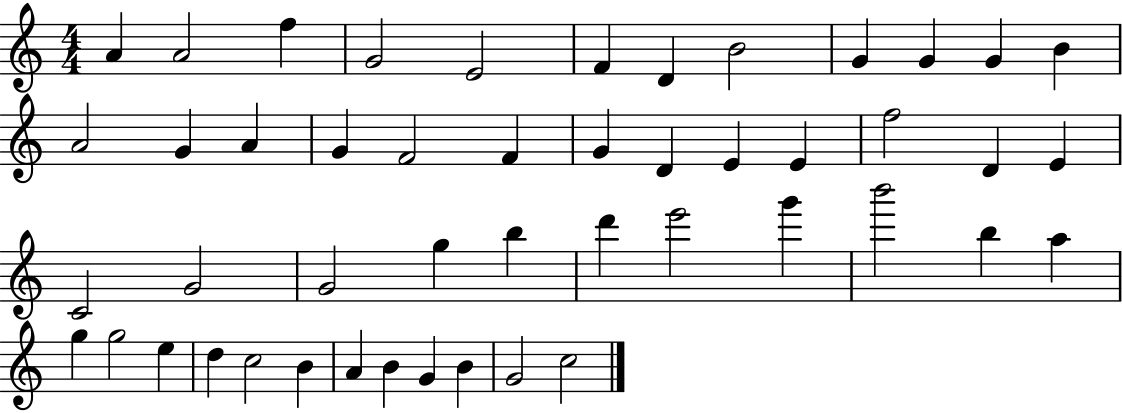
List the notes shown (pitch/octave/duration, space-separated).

A4/q A4/h F5/q G4/h E4/h F4/q D4/q B4/h G4/q G4/q G4/q B4/q A4/h G4/q A4/q G4/q F4/h F4/q G4/q D4/q E4/q E4/q F5/h D4/q E4/q C4/h G4/h G4/h G5/q B5/q D6/q E6/h G6/q B6/h B5/q A5/q G5/q G5/h E5/q D5/q C5/h B4/q A4/q B4/q G4/q B4/q G4/h C5/h